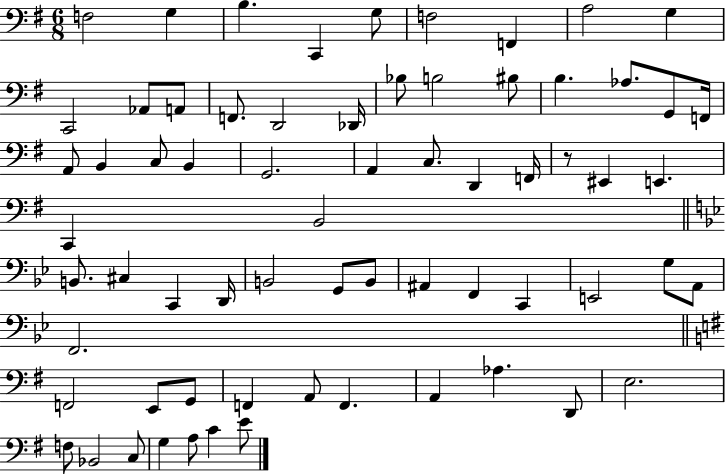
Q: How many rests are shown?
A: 1